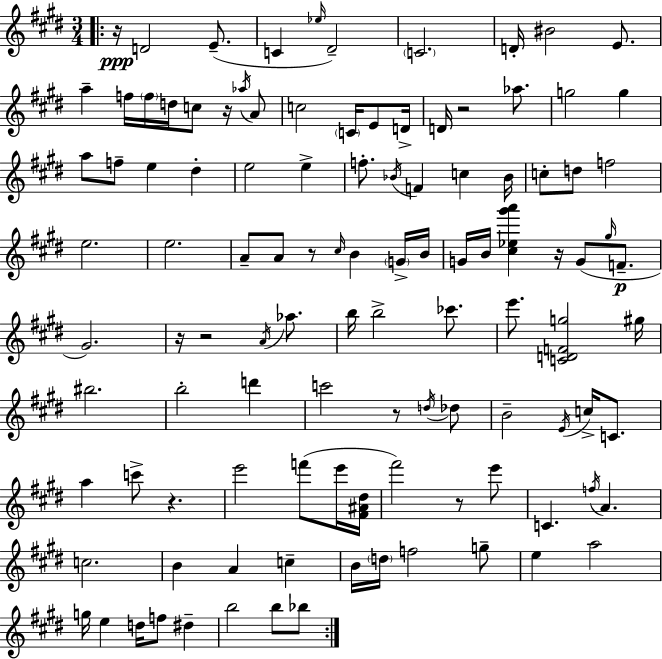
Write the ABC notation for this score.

X:1
T:
M:3/4
L:1/8
K:E
|: !ppp!z/2 =D4 (!tenuto!E3/2 | =C2 {_e/2} !tenuto!D4) | =C6 | .=D/2 ^B4 E3/2 |
!tenuto!a2 =f/2 =f/2 =d/2 =c z/2 {/_a/2} =A | =c4 =C/2 E !accent!=D/2 | =D/2 z4 _a3/2 | =g4 =g2 |
a !tenuto!=f e2 .d2 | e4 !accent!e2 | .=f3/2 {/_B/2} =F2 =c2 _B/2 | .=c =d =f4 |
e6 | e6 | !tenuto!A A z {c/2} B2 !accent!=G/2 B/2 | =G/2 B/2 [c_e^g'a']2 z/2 (=G {^g/2} !p!!tenuto!=F3/2 |
G6) | z/2 z4 {/A/2} _a3/2 | b/2 !accent!b4 _c'3/2 | e'3/2 [=C=D=F=g]4 ^g/2 |
^b6 | .b4 =d'2 | =c'4 z {/=d/2} _d | !tenuto!B4 {/E/2} !accent!=c/2 =C3/2 |
a2 !accent!=c' z3 | e'4 (=f' e'/2 [^F^Ad]/2 | f'4) z e' | =C3 {/=f/2} A3 |
=c6 | B2 A2 !tenuto!=c2 | B/2 =d/2 =f4 !tenuto!=g | e2 a4 |
=g/2 e2 =d/2 =f !tenuto!^d2 | b4 b _b :|